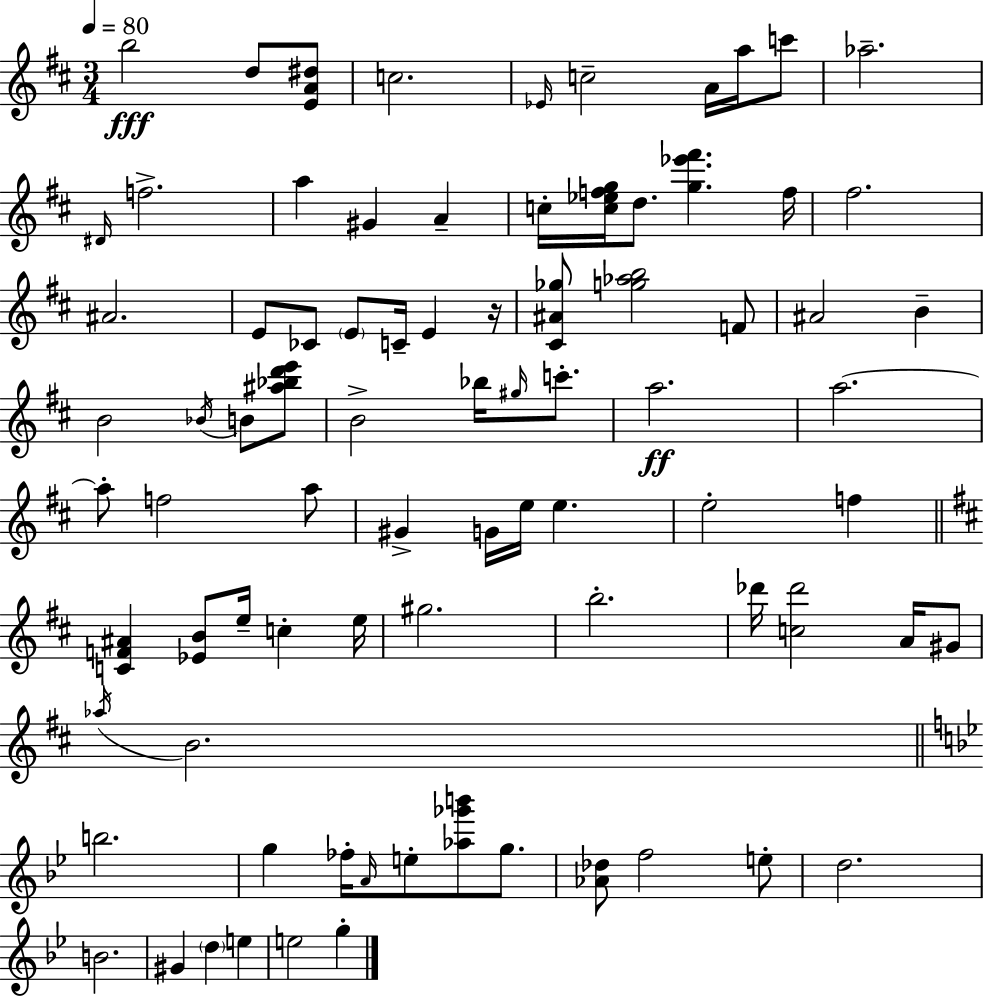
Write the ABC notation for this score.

X:1
T:
M:3/4
L:1/8
Q:1/4=80
K:D
!fff!b4 d [EA^d] | =c6 | {_E/2} !tenuto!=c4 A/2 a/2 =c' | !tenuto!_a6 |
{^D/2} !accent!=f6 | a2 ^G2 !tenuto!A2 | .=c/2 [=c_e=fg]/2 d3/2 [g_e'^f']3 =f/2 | f6 |
^A6 | E _C E !tenuto!=C/2 E2 z/2 | [C^A_g] [=g_ab]4 =F | ^A4 !tenuto!B2 |
B4 {/_B/2} =B [^a_bd'e'] | !accent!B4 _b/2 {^g/2} .=c'3/2 | !ff!a6 | a6- |
.a =f4 a | !accent!^G2 =G/2 e/2 e3 | .e4 =f2 ||
K:D
[=C=F^A]2 [_EB] !tenuto!=e/2 .=c2 =e/2 | ^g6 | .b6 | _d'/2 [=c_d']4 A/2 ^G |
{/_a/2} B6 ||
K:Bb
=b6 | g2 ._f/2 {A/2} .=e [_a_g'=b'] =g3/2 | [_A_d] f4 .=e | d6 |
=B6 | ^G2 d2 =e2 | =e4 .g2 |]